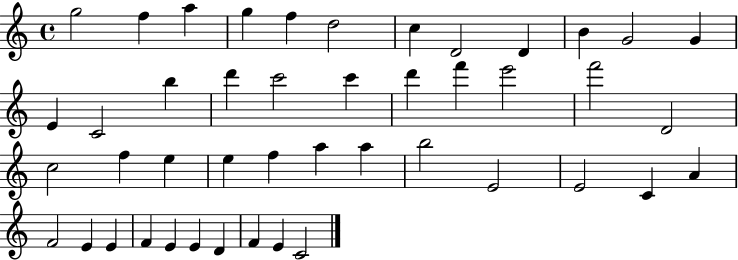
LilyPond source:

{
  \clef treble
  \time 4/4
  \defaultTimeSignature
  \key c \major
  g''2 f''4 a''4 | g''4 f''4 d''2 | c''4 d'2 d'4 | b'4 g'2 g'4 | \break e'4 c'2 b''4 | d'''4 c'''2 c'''4 | d'''4 f'''4 e'''2 | f'''2 d'2 | \break c''2 f''4 e''4 | e''4 f''4 a''4 a''4 | b''2 e'2 | e'2 c'4 a'4 | \break f'2 e'4 e'4 | f'4 e'4 e'4 d'4 | f'4 e'4 c'2 | \bar "|."
}